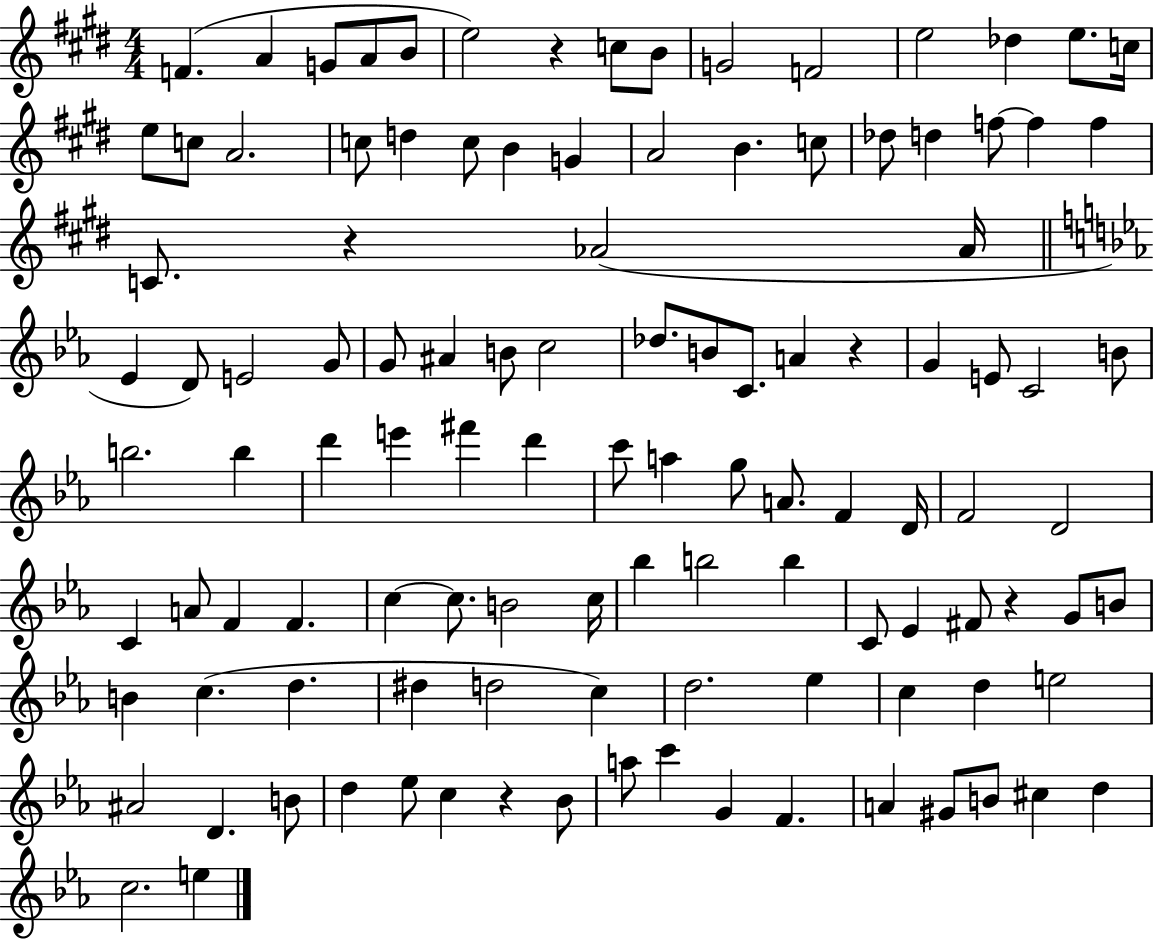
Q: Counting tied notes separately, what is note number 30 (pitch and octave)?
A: F5